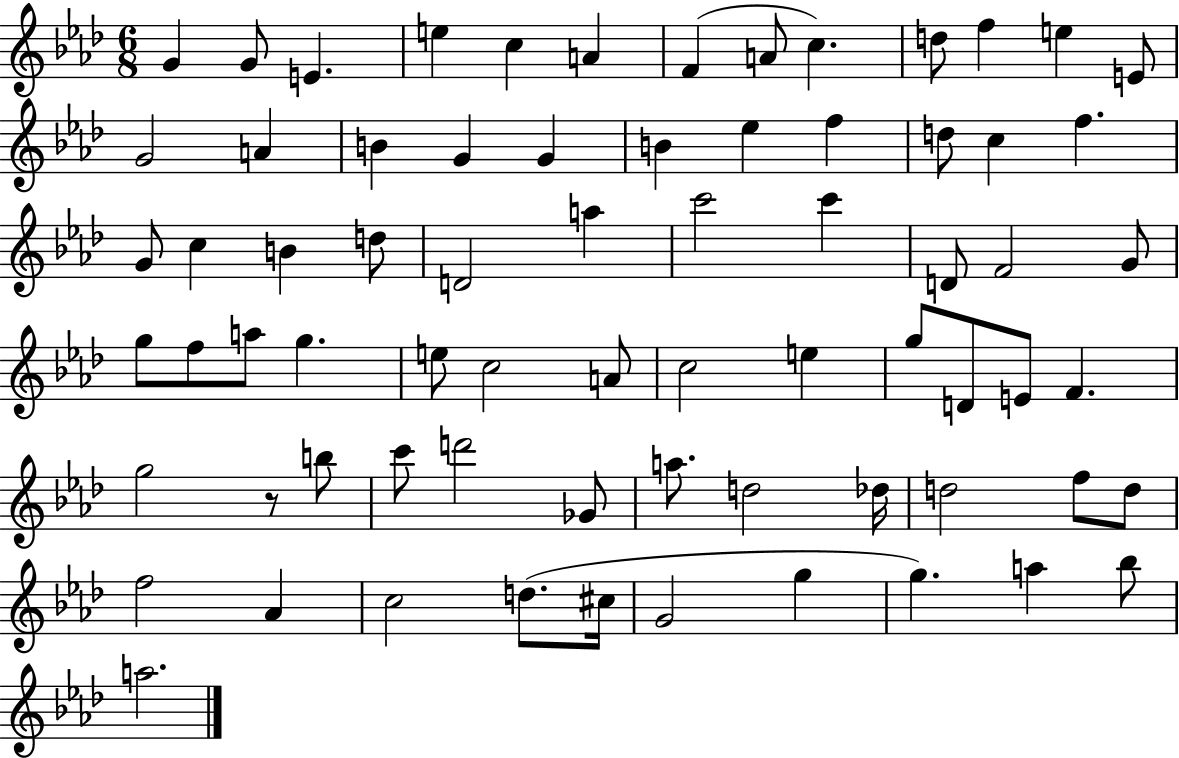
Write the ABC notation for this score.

X:1
T:
M:6/8
L:1/8
K:Ab
G2 G =E3 | =e2 c2 =A2 | (F2 =A c3) | =d f2 =e2 =E |
G4 =A2 | =B2 G2 G2 | =B2 e2 f2 | =d c2 f3 |
G c2 =B2 =d | =D4 =a2 | c'4 c'2 | =D F4 G |
g f =a g3 | =e c4 =A | c4 =e2 | g =D =E F3 |
g4 z =b | c' =d'4 _G | =a3/2 =d4 _d/2 | =d4 f =d |
f4 A2 | c4 (=d3/2 ^c/2 | G4 g2 | g3) =a2 b |
=a6 |]